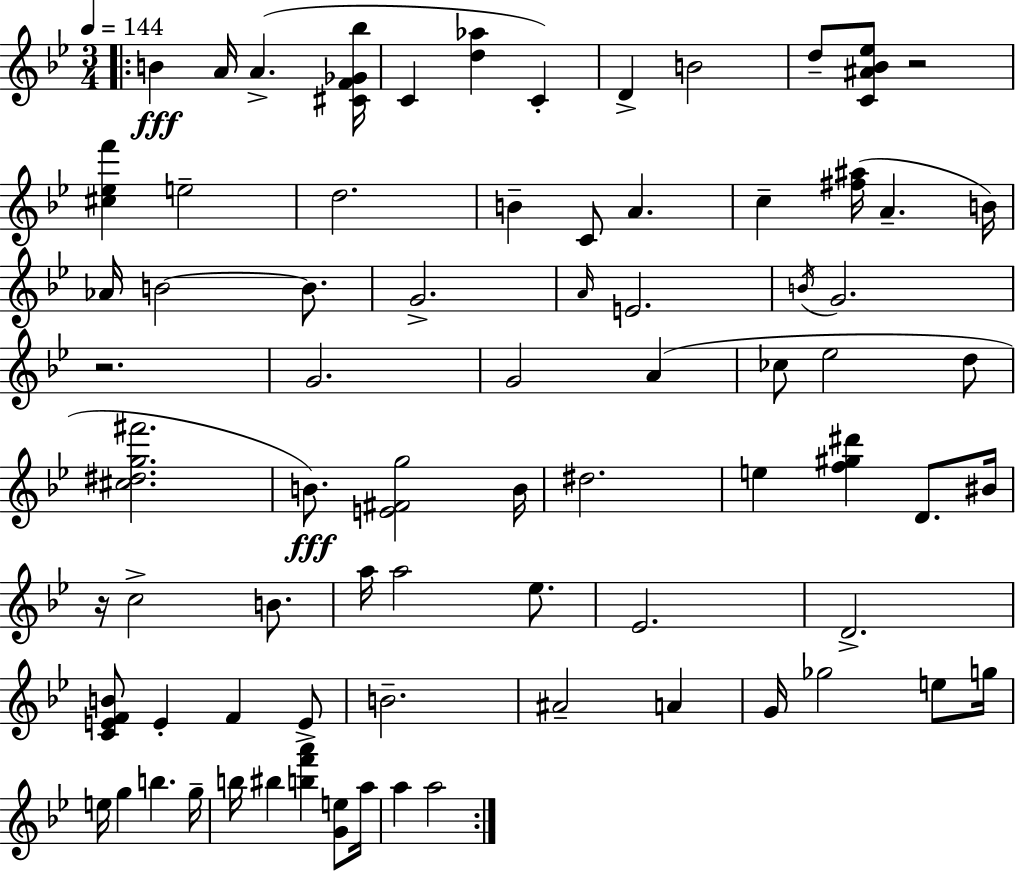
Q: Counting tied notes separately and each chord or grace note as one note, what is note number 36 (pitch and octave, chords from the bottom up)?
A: [C#5,D#5,G5,F#6]